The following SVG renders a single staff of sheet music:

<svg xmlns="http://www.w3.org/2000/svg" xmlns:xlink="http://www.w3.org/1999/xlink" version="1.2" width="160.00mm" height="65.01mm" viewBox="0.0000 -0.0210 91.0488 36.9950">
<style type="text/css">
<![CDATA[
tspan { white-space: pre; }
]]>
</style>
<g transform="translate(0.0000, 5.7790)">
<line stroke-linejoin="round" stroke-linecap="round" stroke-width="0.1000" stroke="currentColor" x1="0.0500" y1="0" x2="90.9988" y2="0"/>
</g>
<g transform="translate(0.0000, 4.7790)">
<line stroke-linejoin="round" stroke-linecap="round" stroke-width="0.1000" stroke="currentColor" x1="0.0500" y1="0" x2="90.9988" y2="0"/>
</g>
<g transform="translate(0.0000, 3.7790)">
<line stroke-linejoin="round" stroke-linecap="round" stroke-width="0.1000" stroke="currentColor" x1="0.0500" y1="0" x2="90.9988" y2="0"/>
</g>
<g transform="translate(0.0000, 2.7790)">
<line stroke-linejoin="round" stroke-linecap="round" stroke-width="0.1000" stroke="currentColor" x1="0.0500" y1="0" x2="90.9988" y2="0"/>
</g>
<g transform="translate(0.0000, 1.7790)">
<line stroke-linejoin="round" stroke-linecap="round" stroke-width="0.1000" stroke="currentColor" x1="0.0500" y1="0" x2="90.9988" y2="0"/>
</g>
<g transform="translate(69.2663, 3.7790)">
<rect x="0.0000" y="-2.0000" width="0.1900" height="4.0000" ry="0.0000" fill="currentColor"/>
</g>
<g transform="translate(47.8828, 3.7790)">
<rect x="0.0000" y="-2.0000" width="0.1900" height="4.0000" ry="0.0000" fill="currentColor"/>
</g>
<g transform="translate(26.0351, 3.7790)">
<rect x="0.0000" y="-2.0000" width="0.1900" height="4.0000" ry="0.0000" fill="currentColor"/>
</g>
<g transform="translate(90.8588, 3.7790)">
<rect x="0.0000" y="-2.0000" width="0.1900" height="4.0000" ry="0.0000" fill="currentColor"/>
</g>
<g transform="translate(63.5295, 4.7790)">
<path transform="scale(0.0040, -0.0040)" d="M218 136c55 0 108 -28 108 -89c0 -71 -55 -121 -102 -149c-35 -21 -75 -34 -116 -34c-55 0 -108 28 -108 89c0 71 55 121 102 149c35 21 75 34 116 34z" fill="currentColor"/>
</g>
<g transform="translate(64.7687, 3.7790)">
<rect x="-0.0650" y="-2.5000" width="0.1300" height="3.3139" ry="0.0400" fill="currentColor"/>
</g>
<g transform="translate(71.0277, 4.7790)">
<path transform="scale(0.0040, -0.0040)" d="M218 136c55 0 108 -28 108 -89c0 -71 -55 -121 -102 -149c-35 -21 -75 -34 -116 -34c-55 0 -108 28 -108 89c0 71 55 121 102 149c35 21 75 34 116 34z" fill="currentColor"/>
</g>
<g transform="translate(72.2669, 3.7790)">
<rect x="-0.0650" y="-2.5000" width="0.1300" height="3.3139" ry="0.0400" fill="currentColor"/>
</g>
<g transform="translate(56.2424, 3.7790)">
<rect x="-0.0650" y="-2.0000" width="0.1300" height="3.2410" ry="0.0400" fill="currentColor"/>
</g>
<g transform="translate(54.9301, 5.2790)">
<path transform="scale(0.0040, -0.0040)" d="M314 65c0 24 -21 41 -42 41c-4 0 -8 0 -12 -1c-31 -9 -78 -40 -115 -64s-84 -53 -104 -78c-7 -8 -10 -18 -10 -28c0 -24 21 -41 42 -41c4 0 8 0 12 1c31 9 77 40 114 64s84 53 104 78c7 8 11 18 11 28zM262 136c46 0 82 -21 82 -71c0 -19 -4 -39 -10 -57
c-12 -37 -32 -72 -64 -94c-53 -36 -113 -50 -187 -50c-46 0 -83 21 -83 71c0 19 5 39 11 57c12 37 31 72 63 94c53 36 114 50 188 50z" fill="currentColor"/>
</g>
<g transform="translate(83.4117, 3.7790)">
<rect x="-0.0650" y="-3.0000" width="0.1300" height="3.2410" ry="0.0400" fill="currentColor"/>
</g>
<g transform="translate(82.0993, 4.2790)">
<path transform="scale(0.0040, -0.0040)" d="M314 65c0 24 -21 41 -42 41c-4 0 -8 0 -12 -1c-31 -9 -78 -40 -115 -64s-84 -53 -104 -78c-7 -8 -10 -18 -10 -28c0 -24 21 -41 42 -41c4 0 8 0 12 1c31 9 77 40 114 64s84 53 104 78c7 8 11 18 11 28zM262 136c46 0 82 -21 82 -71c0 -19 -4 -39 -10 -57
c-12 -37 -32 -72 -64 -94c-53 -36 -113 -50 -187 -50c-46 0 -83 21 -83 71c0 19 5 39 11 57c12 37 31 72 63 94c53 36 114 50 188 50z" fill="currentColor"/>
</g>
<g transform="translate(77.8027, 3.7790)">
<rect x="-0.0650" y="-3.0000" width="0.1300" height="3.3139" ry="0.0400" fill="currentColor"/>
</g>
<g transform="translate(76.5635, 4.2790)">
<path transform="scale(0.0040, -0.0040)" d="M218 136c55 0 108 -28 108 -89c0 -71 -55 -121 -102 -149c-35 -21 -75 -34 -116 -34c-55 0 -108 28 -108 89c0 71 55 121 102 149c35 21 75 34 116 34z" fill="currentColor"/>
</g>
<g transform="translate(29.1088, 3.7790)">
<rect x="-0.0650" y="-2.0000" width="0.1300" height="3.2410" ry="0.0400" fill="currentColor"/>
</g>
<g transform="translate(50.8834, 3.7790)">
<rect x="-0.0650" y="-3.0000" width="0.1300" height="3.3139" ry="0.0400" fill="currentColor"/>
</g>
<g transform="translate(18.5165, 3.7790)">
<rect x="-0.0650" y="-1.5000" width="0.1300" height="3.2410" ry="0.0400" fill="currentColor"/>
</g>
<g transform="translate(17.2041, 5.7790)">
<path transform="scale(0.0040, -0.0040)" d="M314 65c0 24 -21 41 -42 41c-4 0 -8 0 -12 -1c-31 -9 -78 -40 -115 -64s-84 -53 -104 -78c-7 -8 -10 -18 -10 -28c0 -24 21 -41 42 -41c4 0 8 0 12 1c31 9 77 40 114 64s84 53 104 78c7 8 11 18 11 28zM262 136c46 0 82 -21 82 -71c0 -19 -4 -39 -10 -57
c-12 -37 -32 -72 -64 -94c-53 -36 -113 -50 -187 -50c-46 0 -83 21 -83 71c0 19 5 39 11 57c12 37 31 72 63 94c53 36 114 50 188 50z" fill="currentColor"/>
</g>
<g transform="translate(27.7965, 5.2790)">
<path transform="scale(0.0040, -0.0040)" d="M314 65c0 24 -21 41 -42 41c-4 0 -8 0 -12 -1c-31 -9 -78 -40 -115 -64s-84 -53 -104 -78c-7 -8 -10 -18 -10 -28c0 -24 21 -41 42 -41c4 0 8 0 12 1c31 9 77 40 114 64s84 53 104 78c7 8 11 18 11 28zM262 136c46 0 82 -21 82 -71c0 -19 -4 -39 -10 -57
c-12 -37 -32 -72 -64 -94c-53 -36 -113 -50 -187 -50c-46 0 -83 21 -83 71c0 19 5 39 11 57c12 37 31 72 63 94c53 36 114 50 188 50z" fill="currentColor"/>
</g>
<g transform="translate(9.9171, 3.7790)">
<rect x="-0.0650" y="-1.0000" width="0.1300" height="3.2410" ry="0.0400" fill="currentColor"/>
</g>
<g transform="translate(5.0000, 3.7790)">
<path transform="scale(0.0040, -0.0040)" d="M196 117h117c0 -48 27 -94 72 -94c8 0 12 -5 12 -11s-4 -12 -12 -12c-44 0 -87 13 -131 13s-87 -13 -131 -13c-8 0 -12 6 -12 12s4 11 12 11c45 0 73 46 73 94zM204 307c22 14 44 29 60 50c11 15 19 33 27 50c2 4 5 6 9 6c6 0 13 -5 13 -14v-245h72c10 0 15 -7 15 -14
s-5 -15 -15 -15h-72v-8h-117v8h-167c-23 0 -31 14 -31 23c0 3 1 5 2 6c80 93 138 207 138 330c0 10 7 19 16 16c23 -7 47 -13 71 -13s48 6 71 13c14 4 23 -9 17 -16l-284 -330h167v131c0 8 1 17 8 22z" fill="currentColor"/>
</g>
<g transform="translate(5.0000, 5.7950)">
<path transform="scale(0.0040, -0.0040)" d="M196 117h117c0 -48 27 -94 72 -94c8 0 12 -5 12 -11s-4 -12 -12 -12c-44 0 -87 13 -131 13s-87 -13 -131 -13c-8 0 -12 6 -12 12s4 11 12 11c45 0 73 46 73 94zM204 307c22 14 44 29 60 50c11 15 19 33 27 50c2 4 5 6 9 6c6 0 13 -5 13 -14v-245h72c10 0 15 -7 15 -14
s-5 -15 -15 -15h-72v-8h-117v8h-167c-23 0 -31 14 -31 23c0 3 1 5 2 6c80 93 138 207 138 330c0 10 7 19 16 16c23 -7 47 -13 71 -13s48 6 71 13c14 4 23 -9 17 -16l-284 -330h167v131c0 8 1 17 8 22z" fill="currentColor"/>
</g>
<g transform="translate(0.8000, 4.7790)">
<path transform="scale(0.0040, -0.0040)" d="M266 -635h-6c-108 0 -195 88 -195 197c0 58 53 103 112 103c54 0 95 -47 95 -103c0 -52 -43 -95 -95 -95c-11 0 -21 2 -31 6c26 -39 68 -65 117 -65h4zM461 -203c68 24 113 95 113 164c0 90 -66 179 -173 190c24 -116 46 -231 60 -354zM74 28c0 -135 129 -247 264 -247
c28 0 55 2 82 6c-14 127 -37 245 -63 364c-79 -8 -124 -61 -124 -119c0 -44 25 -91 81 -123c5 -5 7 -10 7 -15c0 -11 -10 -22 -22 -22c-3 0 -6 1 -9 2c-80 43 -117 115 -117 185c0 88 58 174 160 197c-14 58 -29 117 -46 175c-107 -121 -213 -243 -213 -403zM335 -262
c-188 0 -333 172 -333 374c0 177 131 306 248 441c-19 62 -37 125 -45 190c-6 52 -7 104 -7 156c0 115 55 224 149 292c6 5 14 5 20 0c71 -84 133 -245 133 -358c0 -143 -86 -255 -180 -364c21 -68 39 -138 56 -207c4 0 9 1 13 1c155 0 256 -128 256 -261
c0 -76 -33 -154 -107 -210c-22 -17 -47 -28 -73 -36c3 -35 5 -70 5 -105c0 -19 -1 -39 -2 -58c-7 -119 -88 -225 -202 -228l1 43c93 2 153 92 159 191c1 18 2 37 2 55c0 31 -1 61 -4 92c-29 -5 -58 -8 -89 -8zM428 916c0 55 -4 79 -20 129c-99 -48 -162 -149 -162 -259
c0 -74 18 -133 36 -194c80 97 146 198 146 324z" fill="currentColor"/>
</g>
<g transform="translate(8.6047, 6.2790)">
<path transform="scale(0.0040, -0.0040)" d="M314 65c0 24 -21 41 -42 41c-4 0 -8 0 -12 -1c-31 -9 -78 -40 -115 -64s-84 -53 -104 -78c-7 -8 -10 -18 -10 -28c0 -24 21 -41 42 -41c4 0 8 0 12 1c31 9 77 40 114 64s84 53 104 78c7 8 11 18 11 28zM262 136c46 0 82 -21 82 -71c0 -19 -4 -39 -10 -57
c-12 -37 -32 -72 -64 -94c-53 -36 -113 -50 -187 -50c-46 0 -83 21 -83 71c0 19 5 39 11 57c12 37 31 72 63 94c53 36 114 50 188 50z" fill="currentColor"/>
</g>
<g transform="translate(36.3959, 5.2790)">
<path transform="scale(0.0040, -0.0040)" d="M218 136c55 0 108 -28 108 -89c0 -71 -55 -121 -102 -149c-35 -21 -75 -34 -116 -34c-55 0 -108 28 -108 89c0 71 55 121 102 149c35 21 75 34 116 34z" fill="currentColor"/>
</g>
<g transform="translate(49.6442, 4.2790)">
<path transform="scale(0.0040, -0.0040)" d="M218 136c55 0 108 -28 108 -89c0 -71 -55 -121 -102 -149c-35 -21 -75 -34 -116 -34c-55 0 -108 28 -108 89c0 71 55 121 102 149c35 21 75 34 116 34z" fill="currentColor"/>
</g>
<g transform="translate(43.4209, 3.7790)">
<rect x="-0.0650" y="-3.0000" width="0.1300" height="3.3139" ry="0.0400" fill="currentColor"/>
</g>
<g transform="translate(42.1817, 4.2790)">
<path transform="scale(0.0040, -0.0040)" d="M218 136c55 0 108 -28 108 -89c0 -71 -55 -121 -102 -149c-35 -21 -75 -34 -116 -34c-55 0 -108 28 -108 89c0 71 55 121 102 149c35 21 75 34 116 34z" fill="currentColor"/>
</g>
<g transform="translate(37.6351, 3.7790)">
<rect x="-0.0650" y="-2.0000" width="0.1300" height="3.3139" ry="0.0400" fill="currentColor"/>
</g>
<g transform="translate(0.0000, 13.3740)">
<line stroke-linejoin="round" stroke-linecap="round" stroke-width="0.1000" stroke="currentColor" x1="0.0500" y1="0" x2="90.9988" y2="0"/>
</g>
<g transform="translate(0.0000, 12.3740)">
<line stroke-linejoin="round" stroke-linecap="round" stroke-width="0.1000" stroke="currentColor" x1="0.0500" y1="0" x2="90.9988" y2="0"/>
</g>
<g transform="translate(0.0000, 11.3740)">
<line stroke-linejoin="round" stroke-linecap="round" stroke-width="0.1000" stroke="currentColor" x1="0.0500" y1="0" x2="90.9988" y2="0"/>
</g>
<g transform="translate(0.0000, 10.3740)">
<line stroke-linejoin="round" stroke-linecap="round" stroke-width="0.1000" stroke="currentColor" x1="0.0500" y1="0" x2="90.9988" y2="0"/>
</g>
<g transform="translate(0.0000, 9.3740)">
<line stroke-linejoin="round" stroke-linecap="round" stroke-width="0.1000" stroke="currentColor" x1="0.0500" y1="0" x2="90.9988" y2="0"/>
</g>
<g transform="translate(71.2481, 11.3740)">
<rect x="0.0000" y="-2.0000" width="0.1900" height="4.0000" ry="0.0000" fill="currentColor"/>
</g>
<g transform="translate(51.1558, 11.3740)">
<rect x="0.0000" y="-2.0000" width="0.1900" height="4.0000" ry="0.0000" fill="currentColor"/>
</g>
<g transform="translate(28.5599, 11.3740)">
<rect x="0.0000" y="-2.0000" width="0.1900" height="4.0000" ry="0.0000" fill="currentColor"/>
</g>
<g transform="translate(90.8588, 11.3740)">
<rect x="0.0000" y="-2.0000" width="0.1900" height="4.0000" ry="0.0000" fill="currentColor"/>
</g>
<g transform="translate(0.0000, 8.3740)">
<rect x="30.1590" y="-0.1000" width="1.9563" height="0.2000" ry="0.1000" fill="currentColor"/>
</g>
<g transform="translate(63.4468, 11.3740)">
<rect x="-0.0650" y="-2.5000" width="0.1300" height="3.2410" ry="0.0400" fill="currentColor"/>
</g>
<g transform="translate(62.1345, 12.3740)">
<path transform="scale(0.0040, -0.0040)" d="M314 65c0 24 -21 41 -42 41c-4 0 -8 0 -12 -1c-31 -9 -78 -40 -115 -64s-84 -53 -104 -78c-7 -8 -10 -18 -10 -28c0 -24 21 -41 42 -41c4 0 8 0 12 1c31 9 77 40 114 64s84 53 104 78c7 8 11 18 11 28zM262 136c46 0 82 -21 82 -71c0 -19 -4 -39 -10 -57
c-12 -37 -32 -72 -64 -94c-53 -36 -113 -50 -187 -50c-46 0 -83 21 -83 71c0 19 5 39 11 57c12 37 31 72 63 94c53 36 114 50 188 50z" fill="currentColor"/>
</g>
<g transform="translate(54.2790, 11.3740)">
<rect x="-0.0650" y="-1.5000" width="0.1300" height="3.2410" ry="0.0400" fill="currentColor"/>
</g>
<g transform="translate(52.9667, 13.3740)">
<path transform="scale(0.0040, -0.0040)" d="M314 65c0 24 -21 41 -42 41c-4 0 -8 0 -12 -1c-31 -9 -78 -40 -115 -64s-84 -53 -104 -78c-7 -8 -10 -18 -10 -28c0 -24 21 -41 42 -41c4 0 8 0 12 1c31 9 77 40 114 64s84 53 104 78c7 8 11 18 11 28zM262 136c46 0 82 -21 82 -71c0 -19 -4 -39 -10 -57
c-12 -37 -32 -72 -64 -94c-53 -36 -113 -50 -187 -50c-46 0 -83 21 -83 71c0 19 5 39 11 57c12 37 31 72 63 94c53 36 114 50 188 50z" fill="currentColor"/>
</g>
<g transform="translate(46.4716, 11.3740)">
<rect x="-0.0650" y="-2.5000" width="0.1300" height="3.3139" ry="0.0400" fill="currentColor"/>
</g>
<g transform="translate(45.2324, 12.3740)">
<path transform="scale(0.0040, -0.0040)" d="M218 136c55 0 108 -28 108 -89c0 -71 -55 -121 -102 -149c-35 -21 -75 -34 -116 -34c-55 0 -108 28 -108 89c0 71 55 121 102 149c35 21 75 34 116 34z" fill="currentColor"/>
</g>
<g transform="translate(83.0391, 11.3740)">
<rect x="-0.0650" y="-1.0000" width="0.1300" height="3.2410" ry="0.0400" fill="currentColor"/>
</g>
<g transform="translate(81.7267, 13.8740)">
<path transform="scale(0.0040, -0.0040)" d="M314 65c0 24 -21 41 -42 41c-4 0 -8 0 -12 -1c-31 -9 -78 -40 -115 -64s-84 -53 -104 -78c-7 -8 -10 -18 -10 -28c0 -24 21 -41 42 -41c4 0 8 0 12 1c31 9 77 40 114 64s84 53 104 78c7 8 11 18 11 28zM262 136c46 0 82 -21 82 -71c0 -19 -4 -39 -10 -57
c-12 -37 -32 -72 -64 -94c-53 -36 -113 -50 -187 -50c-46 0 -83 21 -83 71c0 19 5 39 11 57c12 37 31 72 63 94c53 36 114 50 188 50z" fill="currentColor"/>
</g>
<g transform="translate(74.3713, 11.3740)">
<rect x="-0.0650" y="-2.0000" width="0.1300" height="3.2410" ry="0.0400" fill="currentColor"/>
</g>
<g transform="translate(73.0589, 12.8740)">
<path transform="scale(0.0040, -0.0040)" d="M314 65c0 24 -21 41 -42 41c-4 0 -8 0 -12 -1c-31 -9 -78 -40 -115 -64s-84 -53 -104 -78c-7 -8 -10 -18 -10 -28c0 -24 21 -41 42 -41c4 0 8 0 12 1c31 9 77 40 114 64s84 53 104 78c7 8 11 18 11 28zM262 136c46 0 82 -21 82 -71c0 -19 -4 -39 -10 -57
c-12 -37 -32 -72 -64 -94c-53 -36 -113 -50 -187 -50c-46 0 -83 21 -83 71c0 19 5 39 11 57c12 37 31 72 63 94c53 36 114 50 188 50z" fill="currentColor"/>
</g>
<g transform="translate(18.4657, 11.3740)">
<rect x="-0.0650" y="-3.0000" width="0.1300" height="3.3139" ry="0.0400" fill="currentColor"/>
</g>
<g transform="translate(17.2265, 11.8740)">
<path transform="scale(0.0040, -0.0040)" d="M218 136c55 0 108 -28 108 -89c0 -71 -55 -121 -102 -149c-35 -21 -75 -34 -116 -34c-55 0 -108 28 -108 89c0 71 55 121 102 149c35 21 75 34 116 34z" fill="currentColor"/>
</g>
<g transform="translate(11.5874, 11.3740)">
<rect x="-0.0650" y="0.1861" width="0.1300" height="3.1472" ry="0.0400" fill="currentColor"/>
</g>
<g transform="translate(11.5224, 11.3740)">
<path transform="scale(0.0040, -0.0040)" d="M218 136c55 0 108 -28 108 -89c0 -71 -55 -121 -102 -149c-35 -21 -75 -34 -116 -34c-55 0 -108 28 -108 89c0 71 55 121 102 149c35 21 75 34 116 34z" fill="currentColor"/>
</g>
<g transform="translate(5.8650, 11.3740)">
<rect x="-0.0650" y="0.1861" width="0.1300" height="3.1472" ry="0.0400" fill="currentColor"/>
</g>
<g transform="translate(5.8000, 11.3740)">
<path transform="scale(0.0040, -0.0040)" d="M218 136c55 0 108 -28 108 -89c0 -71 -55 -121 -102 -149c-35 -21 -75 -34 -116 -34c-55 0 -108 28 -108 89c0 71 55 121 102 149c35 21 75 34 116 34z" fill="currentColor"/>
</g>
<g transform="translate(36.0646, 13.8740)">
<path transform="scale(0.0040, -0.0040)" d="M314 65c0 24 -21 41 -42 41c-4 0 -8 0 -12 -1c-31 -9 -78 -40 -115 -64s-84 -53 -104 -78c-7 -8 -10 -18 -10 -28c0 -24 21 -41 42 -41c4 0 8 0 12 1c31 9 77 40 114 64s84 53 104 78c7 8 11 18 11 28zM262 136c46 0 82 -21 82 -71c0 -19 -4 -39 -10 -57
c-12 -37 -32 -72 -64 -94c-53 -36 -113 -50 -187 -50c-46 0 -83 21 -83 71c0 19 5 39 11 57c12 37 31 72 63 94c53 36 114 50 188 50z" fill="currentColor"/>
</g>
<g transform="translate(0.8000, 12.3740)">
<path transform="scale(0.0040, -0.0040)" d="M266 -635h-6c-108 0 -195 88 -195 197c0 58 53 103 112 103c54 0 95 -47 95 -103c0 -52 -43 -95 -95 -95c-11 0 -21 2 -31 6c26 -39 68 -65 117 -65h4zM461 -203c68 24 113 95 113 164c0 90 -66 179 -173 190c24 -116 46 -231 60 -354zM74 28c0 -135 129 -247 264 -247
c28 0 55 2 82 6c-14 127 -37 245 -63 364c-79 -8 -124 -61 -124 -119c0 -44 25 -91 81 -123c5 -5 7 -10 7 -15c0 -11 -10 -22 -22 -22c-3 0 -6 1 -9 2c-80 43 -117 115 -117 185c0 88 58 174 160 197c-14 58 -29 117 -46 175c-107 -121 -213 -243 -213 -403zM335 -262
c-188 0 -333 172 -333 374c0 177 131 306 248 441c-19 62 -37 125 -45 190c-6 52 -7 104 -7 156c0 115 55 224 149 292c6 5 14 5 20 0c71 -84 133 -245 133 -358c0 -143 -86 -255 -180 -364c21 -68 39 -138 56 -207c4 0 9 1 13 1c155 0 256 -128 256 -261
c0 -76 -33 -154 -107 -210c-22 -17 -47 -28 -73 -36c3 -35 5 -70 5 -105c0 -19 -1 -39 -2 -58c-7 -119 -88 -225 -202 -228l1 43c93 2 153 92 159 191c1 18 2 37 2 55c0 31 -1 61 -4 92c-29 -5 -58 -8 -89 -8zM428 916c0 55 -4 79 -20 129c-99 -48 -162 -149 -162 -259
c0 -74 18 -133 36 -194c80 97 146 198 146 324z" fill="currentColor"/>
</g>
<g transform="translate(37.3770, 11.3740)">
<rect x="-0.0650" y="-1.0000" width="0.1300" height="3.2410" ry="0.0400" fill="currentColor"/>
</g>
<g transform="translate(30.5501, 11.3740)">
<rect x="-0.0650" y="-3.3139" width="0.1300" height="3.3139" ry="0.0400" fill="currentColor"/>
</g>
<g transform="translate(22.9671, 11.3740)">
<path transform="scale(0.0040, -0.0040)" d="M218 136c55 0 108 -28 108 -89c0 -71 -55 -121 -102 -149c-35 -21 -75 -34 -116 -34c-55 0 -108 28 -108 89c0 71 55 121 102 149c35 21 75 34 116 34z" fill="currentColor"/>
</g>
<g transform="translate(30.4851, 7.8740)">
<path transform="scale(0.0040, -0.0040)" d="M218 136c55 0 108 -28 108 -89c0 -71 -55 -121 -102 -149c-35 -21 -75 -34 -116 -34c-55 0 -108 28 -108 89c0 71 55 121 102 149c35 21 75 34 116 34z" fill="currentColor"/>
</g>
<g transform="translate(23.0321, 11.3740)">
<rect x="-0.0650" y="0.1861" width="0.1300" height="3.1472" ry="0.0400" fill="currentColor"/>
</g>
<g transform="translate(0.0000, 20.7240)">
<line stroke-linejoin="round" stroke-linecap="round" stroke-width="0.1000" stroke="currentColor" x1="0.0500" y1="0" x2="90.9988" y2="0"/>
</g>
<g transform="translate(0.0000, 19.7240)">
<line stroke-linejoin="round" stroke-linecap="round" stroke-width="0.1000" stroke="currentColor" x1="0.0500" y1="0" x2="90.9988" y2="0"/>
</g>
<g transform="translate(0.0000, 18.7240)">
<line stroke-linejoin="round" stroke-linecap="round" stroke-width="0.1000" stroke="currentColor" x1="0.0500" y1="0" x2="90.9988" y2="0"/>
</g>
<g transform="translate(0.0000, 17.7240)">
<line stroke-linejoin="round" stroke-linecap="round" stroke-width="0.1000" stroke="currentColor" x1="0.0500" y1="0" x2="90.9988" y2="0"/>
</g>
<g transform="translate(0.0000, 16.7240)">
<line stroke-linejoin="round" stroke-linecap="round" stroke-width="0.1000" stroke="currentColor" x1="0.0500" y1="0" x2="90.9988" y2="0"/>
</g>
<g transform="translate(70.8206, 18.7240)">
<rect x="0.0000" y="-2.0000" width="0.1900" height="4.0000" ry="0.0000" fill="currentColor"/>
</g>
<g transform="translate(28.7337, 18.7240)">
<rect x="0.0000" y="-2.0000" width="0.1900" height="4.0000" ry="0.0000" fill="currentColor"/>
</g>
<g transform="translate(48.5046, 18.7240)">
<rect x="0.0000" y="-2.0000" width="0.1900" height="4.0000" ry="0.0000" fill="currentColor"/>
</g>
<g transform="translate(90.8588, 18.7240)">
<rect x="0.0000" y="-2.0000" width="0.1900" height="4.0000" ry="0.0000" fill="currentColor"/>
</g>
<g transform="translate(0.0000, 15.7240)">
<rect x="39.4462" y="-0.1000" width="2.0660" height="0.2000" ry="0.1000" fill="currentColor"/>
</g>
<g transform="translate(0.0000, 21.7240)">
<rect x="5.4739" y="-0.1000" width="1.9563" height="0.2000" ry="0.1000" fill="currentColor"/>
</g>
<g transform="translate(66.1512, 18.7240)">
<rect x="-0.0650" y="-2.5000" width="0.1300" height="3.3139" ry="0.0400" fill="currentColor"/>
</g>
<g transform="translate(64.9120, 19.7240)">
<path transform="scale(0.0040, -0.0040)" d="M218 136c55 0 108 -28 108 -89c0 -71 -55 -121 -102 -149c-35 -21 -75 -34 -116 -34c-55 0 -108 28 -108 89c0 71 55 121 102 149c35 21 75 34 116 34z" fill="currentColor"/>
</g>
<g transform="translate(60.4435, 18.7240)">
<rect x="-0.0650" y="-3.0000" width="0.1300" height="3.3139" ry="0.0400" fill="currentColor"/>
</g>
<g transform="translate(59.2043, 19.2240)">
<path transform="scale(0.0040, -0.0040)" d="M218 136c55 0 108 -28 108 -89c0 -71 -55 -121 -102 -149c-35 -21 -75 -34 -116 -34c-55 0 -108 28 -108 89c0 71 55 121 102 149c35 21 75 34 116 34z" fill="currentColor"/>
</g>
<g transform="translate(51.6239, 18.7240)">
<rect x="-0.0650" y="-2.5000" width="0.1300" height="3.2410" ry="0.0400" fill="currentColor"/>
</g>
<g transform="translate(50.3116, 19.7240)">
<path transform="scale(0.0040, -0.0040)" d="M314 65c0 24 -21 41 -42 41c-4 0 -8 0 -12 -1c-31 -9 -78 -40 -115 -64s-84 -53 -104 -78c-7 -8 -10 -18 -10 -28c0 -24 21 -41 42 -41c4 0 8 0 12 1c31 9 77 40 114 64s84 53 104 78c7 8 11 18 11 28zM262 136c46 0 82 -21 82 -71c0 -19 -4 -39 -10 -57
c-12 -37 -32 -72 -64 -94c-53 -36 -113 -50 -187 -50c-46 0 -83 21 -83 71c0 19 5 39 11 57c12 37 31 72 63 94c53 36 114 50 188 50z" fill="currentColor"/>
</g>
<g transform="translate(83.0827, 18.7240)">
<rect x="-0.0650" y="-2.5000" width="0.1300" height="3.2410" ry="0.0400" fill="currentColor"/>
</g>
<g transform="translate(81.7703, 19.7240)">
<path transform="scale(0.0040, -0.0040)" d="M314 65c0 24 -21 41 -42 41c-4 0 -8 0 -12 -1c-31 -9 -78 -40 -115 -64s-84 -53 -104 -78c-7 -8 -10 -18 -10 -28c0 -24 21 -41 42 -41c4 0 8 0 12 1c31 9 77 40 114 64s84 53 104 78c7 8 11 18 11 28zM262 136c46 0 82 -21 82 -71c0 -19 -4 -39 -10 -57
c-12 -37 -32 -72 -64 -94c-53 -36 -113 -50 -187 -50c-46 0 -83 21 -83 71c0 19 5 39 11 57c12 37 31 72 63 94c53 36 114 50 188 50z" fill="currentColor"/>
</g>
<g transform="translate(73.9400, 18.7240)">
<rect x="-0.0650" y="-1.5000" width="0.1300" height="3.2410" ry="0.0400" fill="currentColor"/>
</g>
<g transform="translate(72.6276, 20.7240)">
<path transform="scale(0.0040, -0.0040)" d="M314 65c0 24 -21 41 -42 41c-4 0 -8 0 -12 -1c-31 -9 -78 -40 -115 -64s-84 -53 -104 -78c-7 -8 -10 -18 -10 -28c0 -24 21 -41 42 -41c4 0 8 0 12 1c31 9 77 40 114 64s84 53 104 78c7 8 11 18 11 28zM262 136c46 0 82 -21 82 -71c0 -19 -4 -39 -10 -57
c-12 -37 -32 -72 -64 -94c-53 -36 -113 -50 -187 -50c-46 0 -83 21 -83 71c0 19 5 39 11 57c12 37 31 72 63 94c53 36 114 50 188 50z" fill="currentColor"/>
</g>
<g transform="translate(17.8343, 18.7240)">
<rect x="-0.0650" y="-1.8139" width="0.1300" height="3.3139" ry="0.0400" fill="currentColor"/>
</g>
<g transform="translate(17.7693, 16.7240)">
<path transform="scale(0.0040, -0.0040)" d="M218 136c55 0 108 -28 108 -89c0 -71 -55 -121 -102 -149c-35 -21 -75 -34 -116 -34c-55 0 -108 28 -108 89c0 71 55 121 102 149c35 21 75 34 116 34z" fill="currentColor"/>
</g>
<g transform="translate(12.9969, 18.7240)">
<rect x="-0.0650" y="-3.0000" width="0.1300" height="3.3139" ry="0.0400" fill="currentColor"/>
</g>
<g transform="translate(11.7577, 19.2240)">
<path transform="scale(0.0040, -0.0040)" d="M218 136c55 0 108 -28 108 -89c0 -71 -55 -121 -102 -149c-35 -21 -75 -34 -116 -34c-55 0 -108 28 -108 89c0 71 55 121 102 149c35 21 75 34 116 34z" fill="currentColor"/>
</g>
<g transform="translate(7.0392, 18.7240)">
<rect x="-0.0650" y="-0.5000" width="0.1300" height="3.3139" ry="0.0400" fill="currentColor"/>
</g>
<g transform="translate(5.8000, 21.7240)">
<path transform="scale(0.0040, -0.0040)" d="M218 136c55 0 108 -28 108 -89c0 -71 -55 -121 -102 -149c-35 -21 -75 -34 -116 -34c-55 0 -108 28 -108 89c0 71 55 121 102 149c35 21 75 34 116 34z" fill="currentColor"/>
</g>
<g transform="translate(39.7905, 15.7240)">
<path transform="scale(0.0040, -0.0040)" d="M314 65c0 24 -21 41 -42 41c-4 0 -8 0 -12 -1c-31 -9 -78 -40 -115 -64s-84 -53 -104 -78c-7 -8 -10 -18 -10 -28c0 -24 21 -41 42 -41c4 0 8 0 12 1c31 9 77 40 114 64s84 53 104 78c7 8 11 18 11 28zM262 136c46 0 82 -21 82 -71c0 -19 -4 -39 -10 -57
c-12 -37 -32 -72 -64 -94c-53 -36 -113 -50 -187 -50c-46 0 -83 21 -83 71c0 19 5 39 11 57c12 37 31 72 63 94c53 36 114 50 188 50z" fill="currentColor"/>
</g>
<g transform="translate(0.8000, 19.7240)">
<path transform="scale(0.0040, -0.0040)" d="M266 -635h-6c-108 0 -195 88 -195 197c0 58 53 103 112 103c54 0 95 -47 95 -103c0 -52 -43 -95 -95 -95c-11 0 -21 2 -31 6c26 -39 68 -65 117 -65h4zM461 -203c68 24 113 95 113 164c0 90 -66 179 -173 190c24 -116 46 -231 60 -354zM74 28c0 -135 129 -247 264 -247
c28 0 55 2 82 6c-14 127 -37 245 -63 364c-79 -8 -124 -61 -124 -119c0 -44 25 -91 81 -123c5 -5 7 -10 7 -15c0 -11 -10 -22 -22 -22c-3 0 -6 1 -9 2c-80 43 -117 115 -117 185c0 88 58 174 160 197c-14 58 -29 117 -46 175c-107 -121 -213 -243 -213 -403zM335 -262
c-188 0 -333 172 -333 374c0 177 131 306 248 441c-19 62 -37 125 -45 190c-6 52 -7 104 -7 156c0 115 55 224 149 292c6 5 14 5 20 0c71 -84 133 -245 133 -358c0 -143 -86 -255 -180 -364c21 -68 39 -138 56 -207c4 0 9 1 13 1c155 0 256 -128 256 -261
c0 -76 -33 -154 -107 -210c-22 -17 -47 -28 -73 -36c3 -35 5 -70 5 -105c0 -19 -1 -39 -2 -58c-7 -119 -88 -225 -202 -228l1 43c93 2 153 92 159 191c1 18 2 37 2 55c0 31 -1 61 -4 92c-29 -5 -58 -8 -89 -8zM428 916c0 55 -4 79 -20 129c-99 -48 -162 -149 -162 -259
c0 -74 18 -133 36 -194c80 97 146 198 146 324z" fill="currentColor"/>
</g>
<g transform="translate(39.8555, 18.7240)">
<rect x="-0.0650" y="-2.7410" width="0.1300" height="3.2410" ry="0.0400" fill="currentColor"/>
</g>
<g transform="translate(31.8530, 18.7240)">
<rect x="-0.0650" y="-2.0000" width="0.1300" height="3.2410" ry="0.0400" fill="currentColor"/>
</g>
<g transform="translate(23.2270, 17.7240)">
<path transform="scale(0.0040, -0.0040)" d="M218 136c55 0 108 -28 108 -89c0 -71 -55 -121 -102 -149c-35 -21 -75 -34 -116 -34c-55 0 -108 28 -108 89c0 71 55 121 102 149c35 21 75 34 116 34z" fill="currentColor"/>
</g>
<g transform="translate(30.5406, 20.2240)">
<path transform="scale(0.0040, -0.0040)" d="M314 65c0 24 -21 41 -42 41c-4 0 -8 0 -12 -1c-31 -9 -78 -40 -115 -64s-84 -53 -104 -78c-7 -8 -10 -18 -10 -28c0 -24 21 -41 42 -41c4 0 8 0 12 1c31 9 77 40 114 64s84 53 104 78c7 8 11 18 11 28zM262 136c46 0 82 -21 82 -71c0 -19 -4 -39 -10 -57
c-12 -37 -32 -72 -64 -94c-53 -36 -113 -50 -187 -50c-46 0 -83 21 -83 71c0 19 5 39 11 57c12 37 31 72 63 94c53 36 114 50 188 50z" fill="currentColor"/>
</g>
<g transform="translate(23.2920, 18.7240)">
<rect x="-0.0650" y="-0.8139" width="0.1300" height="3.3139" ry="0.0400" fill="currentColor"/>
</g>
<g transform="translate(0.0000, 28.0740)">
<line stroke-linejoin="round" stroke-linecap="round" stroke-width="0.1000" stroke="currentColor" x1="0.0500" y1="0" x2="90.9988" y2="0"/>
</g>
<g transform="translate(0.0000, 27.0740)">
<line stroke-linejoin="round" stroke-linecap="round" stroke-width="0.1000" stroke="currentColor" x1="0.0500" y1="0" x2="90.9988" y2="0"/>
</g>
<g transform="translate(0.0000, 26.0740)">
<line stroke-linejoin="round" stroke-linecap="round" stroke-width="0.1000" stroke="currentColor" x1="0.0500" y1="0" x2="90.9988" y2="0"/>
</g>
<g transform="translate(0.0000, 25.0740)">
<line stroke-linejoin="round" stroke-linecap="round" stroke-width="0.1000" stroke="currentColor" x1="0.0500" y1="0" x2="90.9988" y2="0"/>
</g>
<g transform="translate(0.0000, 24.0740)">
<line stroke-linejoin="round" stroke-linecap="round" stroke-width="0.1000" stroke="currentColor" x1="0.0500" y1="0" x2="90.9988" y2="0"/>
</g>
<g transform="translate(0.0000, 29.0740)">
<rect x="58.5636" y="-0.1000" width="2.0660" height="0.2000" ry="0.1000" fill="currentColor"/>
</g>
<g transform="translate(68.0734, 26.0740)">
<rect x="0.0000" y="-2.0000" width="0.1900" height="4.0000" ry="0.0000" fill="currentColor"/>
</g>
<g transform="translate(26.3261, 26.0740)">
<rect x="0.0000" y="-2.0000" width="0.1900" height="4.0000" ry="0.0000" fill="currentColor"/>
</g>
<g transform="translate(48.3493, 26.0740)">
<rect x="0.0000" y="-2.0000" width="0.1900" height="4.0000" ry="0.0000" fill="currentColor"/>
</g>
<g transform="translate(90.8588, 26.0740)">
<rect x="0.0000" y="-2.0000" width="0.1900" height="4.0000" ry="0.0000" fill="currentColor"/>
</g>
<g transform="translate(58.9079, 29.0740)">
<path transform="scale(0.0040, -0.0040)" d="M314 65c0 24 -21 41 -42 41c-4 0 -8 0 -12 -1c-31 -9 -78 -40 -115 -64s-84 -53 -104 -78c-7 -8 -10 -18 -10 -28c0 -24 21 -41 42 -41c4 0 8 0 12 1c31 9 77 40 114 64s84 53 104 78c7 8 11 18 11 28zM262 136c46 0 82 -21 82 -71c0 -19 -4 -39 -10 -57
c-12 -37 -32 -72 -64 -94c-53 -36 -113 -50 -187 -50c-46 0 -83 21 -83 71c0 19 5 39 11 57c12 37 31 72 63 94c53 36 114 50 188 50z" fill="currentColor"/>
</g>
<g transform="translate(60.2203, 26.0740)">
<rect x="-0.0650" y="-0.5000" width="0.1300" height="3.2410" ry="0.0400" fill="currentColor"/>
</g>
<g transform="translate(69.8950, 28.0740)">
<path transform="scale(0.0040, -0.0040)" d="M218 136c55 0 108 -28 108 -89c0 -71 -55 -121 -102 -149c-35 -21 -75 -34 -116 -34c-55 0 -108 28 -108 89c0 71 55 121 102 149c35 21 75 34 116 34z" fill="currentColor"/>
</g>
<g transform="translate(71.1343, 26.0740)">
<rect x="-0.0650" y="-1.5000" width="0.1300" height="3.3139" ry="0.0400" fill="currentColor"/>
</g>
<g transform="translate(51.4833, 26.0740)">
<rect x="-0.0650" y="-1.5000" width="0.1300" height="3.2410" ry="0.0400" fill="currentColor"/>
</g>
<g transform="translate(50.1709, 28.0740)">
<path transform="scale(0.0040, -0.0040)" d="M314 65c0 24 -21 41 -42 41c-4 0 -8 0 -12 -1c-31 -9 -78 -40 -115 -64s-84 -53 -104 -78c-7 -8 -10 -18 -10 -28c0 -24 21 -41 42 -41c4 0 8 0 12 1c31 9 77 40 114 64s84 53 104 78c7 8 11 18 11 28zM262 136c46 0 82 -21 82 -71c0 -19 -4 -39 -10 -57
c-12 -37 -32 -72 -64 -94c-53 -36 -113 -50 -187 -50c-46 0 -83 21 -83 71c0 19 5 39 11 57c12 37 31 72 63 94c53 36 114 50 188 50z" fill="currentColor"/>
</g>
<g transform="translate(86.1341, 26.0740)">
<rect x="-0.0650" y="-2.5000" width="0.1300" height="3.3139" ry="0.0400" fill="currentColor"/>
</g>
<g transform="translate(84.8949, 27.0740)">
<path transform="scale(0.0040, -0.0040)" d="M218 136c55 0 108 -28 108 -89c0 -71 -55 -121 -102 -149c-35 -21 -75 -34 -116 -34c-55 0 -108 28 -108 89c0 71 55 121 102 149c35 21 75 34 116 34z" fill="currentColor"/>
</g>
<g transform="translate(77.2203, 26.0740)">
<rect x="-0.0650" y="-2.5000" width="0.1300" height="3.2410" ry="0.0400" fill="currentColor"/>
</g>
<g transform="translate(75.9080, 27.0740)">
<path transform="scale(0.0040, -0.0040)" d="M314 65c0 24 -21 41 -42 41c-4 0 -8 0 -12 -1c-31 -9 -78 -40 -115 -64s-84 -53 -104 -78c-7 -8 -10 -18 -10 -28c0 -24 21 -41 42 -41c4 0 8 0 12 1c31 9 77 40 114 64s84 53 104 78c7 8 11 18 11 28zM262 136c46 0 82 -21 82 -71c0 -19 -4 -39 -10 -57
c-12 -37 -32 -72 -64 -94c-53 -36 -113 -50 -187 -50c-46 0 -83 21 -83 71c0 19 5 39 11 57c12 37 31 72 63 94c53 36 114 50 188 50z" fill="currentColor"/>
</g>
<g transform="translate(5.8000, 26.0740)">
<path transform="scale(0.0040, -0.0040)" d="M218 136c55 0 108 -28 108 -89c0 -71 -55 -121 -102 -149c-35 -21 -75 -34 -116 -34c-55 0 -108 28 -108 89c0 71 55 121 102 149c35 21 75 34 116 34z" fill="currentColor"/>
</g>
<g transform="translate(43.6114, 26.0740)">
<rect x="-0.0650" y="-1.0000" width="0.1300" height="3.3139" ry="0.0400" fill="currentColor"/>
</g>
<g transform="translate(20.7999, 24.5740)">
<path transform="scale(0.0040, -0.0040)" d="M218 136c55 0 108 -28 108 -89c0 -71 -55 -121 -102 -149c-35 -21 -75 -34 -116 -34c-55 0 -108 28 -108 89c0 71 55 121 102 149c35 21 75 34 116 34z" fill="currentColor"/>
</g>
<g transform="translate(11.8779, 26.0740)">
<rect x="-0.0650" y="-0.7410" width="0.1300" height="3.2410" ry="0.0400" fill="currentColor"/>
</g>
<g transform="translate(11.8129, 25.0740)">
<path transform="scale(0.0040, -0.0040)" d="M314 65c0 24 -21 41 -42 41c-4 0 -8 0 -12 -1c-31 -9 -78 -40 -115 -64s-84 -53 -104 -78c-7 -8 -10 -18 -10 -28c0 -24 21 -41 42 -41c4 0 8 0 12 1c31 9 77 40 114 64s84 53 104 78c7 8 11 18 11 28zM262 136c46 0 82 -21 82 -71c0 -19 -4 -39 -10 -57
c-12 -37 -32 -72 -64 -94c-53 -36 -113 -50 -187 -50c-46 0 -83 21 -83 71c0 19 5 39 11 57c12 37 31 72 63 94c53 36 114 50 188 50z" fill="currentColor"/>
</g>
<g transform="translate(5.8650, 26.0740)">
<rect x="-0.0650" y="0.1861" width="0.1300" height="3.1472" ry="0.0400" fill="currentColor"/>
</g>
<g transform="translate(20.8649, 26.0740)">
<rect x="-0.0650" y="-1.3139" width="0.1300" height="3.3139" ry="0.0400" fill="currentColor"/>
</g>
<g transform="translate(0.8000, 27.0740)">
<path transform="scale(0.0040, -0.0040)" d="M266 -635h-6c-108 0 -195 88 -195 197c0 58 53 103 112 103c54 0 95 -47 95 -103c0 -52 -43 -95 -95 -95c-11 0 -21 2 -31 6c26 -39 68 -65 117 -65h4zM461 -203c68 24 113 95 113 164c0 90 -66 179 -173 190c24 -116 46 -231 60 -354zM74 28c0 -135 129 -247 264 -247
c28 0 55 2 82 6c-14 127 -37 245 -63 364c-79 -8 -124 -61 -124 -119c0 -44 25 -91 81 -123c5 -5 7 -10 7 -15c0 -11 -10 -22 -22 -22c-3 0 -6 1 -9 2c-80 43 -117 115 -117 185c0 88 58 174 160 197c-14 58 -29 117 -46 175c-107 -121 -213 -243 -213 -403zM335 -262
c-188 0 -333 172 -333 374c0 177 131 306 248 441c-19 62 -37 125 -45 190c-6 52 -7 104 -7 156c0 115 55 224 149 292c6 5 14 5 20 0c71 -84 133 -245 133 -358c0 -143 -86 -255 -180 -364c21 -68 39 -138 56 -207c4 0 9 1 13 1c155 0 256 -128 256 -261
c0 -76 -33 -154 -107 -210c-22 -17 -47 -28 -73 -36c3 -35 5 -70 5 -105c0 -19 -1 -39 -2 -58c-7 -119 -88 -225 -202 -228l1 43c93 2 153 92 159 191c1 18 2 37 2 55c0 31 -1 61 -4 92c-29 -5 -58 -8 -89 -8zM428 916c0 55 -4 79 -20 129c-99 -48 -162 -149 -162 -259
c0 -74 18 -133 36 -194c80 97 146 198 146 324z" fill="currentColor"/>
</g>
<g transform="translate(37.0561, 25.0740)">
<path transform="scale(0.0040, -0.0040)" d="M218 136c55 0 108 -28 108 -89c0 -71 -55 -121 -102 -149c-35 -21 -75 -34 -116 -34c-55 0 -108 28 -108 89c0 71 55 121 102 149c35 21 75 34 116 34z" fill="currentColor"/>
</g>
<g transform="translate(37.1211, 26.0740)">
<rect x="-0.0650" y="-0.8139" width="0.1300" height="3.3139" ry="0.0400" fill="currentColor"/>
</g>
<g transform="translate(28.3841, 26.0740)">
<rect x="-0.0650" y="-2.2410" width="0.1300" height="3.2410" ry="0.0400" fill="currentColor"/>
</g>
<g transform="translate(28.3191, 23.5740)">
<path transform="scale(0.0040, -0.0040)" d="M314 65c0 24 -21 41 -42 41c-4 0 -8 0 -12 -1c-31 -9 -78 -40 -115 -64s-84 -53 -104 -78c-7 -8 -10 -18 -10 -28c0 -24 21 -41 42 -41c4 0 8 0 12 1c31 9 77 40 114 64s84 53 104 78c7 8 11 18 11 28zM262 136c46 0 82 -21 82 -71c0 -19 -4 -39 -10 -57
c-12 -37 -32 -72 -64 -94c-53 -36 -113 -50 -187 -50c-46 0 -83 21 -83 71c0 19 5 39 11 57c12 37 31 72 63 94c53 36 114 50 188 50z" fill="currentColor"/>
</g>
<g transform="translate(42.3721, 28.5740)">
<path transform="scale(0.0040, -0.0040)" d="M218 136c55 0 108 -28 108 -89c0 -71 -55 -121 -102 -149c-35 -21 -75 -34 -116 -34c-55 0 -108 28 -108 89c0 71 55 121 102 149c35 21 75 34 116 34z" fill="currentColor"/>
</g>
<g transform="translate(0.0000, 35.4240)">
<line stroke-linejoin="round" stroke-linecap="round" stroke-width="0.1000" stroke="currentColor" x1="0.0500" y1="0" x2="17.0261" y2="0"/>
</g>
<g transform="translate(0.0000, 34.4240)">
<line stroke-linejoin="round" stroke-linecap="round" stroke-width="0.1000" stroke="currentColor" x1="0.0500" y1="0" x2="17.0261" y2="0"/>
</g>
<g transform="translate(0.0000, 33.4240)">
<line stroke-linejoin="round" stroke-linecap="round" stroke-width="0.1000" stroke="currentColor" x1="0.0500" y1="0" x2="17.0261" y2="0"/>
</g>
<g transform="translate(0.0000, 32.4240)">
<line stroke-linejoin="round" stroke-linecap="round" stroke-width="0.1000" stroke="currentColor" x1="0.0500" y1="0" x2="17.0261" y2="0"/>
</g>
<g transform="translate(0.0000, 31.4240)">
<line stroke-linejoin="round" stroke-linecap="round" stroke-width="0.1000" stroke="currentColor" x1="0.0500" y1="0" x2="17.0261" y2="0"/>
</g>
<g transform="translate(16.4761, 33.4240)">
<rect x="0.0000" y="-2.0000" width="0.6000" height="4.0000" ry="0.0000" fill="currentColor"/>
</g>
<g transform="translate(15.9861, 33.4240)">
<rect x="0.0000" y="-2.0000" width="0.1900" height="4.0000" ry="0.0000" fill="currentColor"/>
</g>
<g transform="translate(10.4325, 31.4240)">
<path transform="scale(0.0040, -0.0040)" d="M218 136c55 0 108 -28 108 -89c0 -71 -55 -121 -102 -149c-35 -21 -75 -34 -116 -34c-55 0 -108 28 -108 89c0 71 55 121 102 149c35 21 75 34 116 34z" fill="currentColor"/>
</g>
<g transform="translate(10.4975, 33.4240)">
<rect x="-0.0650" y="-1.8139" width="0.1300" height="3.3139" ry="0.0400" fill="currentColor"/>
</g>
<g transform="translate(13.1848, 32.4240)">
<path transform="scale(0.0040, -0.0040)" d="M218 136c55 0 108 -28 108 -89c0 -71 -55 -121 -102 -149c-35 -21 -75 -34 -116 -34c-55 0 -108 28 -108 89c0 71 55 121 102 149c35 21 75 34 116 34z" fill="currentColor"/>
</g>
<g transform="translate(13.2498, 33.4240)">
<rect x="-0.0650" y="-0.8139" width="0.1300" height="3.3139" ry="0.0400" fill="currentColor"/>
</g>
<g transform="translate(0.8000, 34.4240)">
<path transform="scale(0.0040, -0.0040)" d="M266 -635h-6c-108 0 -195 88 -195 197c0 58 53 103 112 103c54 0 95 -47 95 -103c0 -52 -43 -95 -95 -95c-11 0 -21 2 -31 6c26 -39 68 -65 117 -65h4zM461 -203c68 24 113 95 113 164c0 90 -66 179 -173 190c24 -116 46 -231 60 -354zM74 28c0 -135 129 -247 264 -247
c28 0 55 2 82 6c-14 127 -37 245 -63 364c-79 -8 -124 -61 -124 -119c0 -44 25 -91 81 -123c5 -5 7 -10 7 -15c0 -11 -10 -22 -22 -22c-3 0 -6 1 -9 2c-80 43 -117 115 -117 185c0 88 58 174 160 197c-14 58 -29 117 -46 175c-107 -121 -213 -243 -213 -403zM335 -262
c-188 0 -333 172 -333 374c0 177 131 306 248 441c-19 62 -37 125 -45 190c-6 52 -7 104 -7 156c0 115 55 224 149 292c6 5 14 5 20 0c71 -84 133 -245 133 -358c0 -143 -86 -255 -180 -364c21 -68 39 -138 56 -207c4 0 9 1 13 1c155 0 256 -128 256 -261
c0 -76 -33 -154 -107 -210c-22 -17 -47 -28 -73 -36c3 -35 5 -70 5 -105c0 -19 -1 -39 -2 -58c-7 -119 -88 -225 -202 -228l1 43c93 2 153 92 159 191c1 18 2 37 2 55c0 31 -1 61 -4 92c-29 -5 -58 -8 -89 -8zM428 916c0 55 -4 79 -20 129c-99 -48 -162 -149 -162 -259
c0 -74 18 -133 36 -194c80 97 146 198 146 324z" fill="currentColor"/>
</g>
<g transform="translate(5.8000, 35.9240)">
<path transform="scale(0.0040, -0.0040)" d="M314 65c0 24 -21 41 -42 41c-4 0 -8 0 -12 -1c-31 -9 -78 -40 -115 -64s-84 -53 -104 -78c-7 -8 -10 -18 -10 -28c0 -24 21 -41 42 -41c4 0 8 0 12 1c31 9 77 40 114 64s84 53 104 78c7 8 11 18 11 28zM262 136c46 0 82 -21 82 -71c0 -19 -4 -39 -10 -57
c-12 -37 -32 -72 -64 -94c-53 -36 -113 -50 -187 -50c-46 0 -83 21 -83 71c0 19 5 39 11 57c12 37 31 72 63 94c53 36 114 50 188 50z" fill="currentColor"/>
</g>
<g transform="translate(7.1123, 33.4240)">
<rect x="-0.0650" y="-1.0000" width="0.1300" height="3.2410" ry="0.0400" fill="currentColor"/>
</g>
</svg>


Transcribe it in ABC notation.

X:1
T:
M:4/4
L:1/8
K:C
D4 E4 | F4 F2 A2 | A2 F4 G2 | G2 A2 A4 |
B2 B2 A2 B2 | b2 D4 G2 | E4 G4 | F4 D4 |
C2 A2 f2 d2 | F4 a4 | G4 A2 G2 | E4 G4 |
B2 d4 e2 | g4 d2 D2 | E4 C4 | E2 G4 G2 |
D4 f2 d2 |]